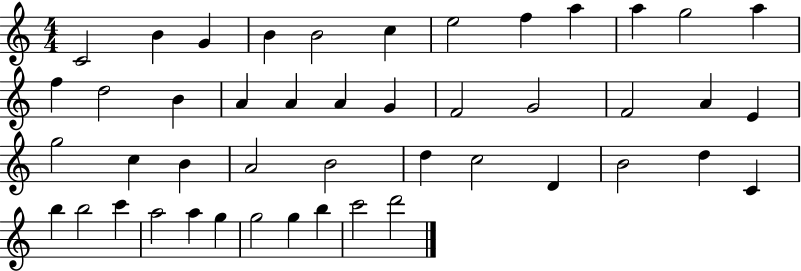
C4/h B4/q G4/q B4/q B4/h C5/q E5/h F5/q A5/q A5/q G5/h A5/q F5/q D5/h B4/q A4/q A4/q A4/q G4/q F4/h G4/h F4/h A4/q E4/q G5/h C5/q B4/q A4/h B4/h D5/q C5/h D4/q B4/h D5/q C4/q B5/q B5/h C6/q A5/h A5/q G5/q G5/h G5/q B5/q C6/h D6/h